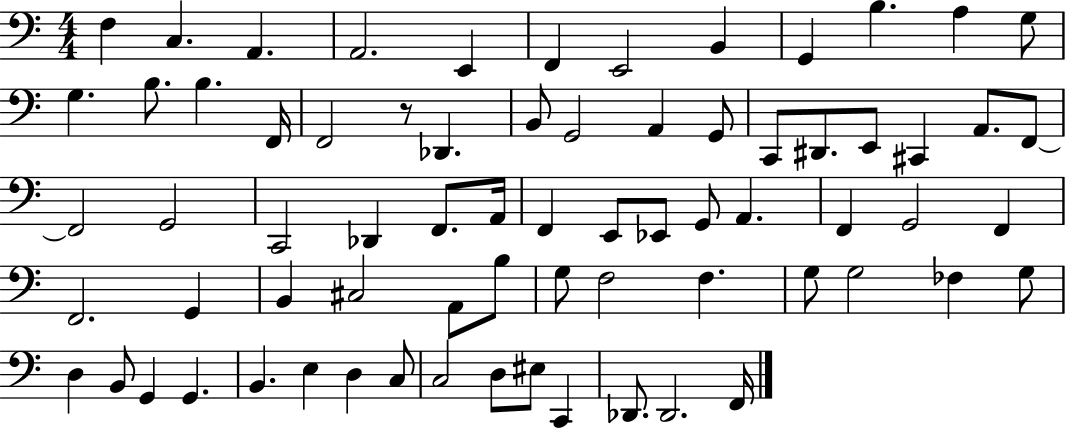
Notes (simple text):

F3/q C3/q. A2/q. A2/h. E2/q F2/q E2/h B2/q G2/q B3/q. A3/q G3/e G3/q. B3/e. B3/q. F2/s F2/h R/e Db2/q. B2/e G2/h A2/q G2/e C2/e D#2/e. E2/e C#2/q A2/e. F2/e F2/h G2/h C2/h Db2/q F2/e. A2/s F2/q E2/e Eb2/e G2/e A2/q. F2/q G2/h F2/q F2/h. G2/q B2/q C#3/h A2/e B3/e G3/e F3/h F3/q. G3/e G3/h Fb3/q G3/e D3/q B2/e G2/q G2/q. B2/q. E3/q D3/q C3/e C3/h D3/e E#3/e C2/q Db2/e. Db2/h. F2/s